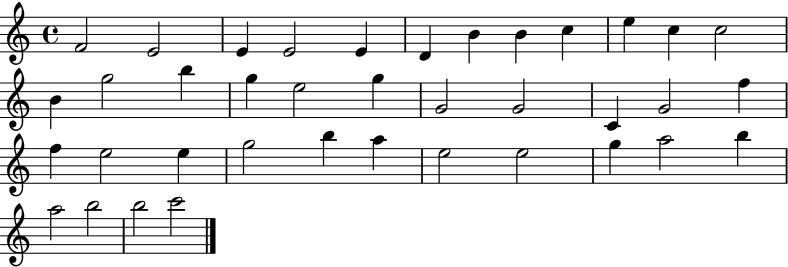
X:1
T:
M:C
L:1/8
K:C
F4 E4 | E2 E4 E2 | D2 B2 B2 c2 | e2 c2 c4 |
B2 g4 b2 | g2 e4 g2 | G4 G4 | C2 G4 f2 |
f2 e4 e2 | g4 b2 a2 | e4 e4 | g2 a4 b2 |
a4 b4 | b4 c'4 |]